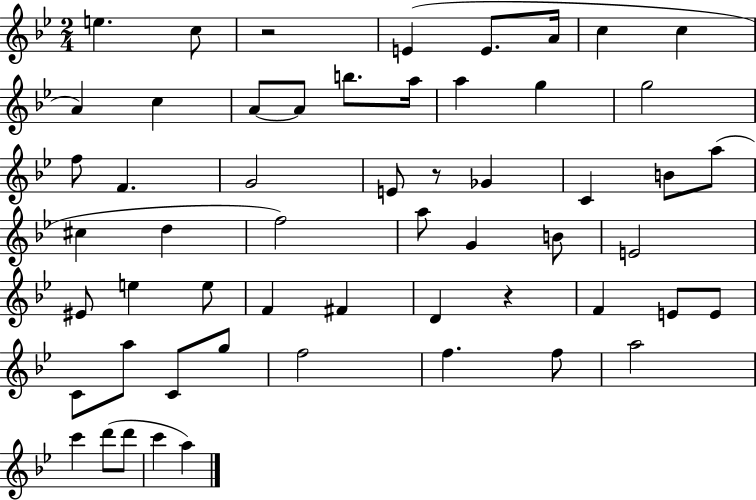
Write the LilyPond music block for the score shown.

{
  \clef treble
  \numericTimeSignature
  \time 2/4
  \key bes \major
  e''4. c''8 | r2 | e'4( e'8. a'16 | c''4 c''4 | \break a'4) c''4 | a'8~ a'8 b''8. a''16 | a''4 g''4 | g''2 | \break f''8 f'4. | g'2 | e'8 r8 ges'4 | c'4 b'8 a''8( | \break cis''4 d''4 | f''2) | a''8 g'4 b'8 | e'2 | \break eis'8 e''4 e''8 | f'4 fis'4 | d'4 r4 | f'4 e'8 e'8 | \break c'8 a''8 c'8 g''8 | f''2 | f''4. f''8 | a''2 | \break c'''4 d'''8( d'''8 | c'''4 a''4) | \bar "|."
}